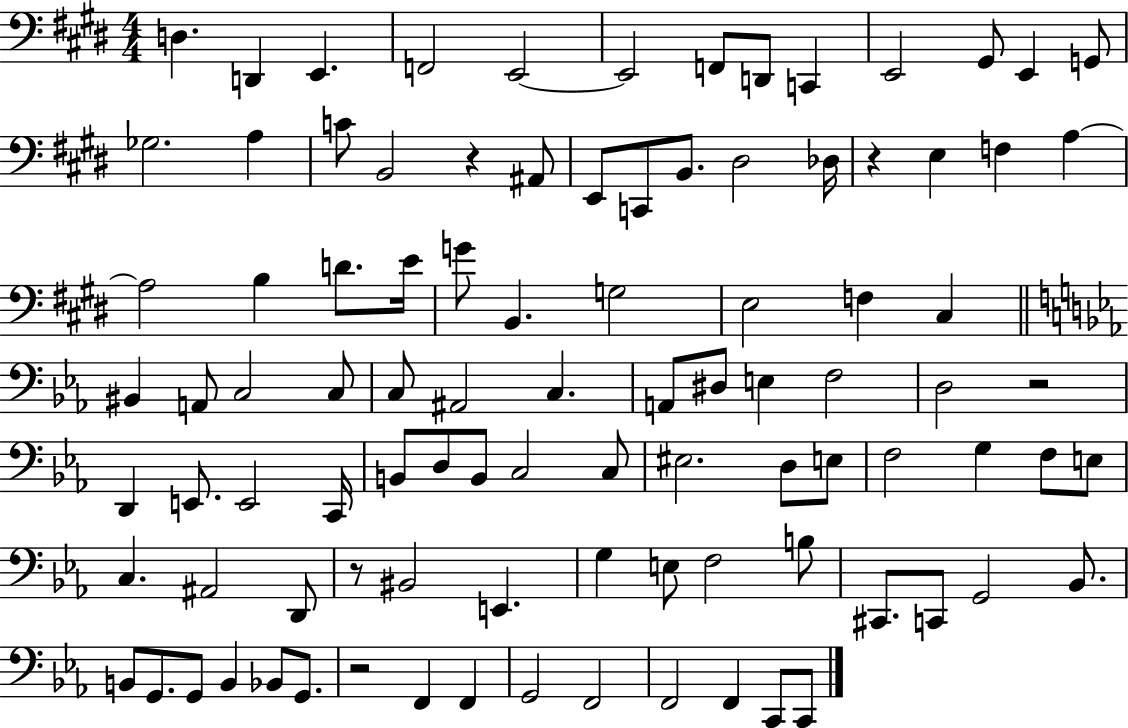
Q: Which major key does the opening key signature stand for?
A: E major